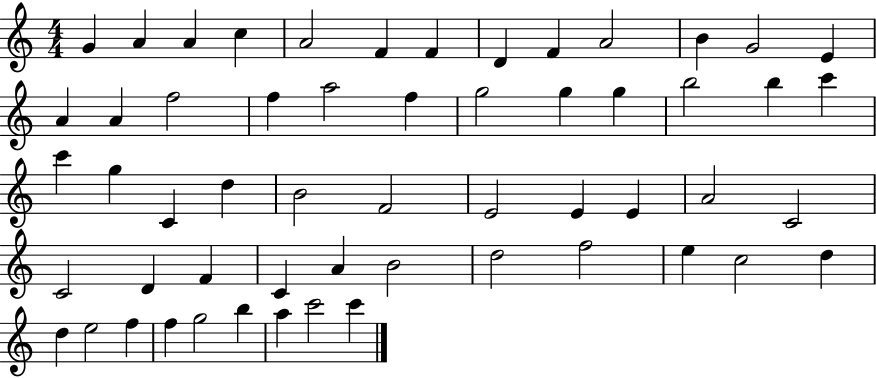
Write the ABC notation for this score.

X:1
T:
M:4/4
L:1/8
K:C
G2 A2 A2 c2 | A4 F2 F2 | D2 F2 A4 | B2 G4 E2 |
A2 A2 f4 | f2 a4 f2 | g4 g2 g2 | b4 b2 c'2 |
c'2 g2 C2 d2 | B4 F4 | E4 E2 E2 | A4 C4 |
C4 D2 F2 | C2 A2 B4 | d4 f4 | e2 c4 d2 |
d2 e4 f2 | f2 g4 b2 | a2 c'4 c'2 |]